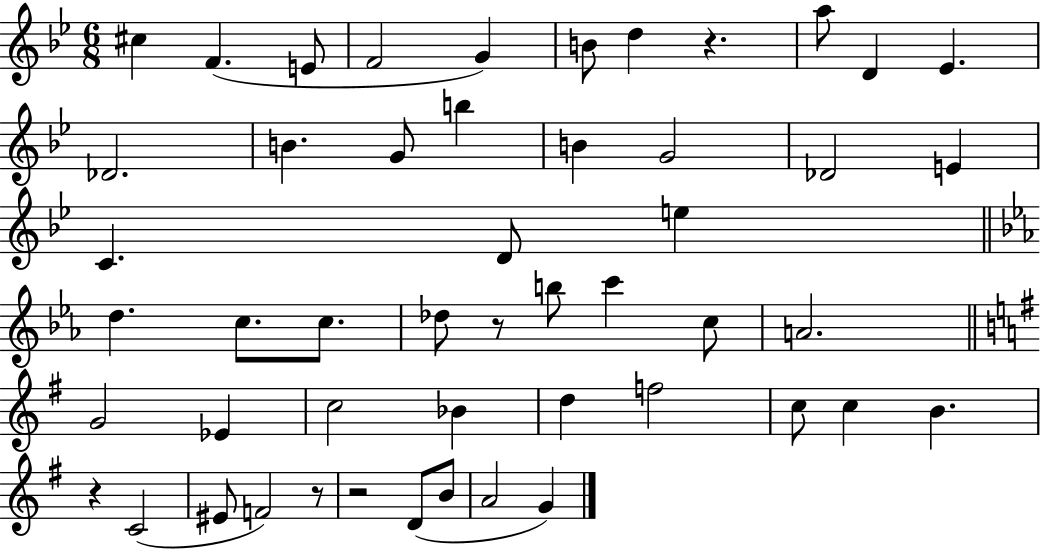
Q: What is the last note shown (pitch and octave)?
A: G4